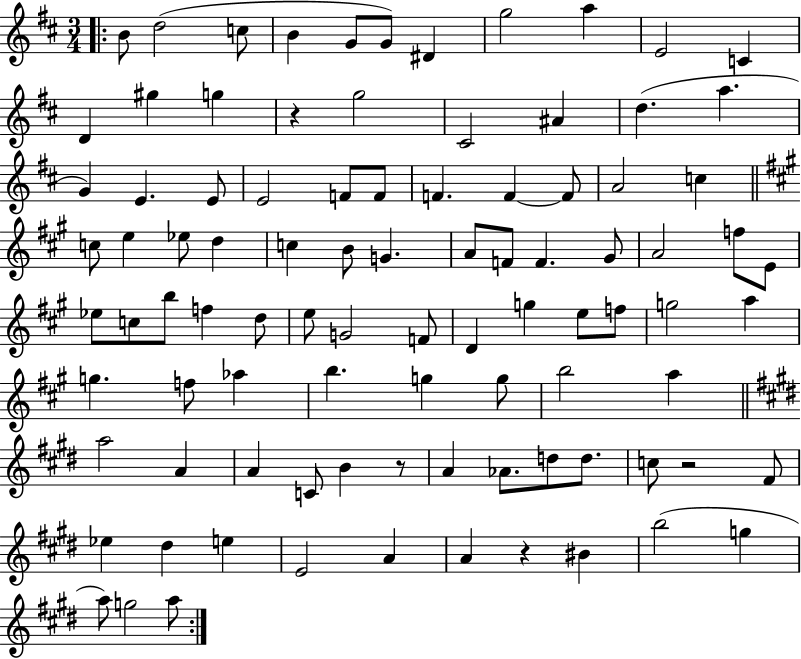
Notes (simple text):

B4/e D5/h C5/e B4/q G4/e G4/e D#4/q G5/h A5/q E4/h C4/q D4/q G#5/q G5/q R/q G5/h C#4/h A#4/q D5/q. A5/q. G4/q E4/q. E4/e E4/h F4/e F4/e F4/q. F4/q F4/e A4/h C5/q C5/e E5/q Eb5/e D5/q C5/q B4/e G4/q. A4/e F4/e F4/q. G#4/e A4/h F5/e E4/e Eb5/e C5/e B5/e F5/q D5/e E5/e G4/h F4/e D4/q G5/q E5/e F5/e G5/h A5/q G5/q. F5/e Ab5/q B5/q. G5/q G5/e B5/h A5/q A5/h A4/q A4/q C4/e B4/q R/e A4/q Ab4/e. D5/e D5/e. C5/e R/h F#4/e Eb5/q D#5/q E5/q E4/h A4/q A4/q R/q B#4/q B5/h G5/q A5/e G5/h A5/e